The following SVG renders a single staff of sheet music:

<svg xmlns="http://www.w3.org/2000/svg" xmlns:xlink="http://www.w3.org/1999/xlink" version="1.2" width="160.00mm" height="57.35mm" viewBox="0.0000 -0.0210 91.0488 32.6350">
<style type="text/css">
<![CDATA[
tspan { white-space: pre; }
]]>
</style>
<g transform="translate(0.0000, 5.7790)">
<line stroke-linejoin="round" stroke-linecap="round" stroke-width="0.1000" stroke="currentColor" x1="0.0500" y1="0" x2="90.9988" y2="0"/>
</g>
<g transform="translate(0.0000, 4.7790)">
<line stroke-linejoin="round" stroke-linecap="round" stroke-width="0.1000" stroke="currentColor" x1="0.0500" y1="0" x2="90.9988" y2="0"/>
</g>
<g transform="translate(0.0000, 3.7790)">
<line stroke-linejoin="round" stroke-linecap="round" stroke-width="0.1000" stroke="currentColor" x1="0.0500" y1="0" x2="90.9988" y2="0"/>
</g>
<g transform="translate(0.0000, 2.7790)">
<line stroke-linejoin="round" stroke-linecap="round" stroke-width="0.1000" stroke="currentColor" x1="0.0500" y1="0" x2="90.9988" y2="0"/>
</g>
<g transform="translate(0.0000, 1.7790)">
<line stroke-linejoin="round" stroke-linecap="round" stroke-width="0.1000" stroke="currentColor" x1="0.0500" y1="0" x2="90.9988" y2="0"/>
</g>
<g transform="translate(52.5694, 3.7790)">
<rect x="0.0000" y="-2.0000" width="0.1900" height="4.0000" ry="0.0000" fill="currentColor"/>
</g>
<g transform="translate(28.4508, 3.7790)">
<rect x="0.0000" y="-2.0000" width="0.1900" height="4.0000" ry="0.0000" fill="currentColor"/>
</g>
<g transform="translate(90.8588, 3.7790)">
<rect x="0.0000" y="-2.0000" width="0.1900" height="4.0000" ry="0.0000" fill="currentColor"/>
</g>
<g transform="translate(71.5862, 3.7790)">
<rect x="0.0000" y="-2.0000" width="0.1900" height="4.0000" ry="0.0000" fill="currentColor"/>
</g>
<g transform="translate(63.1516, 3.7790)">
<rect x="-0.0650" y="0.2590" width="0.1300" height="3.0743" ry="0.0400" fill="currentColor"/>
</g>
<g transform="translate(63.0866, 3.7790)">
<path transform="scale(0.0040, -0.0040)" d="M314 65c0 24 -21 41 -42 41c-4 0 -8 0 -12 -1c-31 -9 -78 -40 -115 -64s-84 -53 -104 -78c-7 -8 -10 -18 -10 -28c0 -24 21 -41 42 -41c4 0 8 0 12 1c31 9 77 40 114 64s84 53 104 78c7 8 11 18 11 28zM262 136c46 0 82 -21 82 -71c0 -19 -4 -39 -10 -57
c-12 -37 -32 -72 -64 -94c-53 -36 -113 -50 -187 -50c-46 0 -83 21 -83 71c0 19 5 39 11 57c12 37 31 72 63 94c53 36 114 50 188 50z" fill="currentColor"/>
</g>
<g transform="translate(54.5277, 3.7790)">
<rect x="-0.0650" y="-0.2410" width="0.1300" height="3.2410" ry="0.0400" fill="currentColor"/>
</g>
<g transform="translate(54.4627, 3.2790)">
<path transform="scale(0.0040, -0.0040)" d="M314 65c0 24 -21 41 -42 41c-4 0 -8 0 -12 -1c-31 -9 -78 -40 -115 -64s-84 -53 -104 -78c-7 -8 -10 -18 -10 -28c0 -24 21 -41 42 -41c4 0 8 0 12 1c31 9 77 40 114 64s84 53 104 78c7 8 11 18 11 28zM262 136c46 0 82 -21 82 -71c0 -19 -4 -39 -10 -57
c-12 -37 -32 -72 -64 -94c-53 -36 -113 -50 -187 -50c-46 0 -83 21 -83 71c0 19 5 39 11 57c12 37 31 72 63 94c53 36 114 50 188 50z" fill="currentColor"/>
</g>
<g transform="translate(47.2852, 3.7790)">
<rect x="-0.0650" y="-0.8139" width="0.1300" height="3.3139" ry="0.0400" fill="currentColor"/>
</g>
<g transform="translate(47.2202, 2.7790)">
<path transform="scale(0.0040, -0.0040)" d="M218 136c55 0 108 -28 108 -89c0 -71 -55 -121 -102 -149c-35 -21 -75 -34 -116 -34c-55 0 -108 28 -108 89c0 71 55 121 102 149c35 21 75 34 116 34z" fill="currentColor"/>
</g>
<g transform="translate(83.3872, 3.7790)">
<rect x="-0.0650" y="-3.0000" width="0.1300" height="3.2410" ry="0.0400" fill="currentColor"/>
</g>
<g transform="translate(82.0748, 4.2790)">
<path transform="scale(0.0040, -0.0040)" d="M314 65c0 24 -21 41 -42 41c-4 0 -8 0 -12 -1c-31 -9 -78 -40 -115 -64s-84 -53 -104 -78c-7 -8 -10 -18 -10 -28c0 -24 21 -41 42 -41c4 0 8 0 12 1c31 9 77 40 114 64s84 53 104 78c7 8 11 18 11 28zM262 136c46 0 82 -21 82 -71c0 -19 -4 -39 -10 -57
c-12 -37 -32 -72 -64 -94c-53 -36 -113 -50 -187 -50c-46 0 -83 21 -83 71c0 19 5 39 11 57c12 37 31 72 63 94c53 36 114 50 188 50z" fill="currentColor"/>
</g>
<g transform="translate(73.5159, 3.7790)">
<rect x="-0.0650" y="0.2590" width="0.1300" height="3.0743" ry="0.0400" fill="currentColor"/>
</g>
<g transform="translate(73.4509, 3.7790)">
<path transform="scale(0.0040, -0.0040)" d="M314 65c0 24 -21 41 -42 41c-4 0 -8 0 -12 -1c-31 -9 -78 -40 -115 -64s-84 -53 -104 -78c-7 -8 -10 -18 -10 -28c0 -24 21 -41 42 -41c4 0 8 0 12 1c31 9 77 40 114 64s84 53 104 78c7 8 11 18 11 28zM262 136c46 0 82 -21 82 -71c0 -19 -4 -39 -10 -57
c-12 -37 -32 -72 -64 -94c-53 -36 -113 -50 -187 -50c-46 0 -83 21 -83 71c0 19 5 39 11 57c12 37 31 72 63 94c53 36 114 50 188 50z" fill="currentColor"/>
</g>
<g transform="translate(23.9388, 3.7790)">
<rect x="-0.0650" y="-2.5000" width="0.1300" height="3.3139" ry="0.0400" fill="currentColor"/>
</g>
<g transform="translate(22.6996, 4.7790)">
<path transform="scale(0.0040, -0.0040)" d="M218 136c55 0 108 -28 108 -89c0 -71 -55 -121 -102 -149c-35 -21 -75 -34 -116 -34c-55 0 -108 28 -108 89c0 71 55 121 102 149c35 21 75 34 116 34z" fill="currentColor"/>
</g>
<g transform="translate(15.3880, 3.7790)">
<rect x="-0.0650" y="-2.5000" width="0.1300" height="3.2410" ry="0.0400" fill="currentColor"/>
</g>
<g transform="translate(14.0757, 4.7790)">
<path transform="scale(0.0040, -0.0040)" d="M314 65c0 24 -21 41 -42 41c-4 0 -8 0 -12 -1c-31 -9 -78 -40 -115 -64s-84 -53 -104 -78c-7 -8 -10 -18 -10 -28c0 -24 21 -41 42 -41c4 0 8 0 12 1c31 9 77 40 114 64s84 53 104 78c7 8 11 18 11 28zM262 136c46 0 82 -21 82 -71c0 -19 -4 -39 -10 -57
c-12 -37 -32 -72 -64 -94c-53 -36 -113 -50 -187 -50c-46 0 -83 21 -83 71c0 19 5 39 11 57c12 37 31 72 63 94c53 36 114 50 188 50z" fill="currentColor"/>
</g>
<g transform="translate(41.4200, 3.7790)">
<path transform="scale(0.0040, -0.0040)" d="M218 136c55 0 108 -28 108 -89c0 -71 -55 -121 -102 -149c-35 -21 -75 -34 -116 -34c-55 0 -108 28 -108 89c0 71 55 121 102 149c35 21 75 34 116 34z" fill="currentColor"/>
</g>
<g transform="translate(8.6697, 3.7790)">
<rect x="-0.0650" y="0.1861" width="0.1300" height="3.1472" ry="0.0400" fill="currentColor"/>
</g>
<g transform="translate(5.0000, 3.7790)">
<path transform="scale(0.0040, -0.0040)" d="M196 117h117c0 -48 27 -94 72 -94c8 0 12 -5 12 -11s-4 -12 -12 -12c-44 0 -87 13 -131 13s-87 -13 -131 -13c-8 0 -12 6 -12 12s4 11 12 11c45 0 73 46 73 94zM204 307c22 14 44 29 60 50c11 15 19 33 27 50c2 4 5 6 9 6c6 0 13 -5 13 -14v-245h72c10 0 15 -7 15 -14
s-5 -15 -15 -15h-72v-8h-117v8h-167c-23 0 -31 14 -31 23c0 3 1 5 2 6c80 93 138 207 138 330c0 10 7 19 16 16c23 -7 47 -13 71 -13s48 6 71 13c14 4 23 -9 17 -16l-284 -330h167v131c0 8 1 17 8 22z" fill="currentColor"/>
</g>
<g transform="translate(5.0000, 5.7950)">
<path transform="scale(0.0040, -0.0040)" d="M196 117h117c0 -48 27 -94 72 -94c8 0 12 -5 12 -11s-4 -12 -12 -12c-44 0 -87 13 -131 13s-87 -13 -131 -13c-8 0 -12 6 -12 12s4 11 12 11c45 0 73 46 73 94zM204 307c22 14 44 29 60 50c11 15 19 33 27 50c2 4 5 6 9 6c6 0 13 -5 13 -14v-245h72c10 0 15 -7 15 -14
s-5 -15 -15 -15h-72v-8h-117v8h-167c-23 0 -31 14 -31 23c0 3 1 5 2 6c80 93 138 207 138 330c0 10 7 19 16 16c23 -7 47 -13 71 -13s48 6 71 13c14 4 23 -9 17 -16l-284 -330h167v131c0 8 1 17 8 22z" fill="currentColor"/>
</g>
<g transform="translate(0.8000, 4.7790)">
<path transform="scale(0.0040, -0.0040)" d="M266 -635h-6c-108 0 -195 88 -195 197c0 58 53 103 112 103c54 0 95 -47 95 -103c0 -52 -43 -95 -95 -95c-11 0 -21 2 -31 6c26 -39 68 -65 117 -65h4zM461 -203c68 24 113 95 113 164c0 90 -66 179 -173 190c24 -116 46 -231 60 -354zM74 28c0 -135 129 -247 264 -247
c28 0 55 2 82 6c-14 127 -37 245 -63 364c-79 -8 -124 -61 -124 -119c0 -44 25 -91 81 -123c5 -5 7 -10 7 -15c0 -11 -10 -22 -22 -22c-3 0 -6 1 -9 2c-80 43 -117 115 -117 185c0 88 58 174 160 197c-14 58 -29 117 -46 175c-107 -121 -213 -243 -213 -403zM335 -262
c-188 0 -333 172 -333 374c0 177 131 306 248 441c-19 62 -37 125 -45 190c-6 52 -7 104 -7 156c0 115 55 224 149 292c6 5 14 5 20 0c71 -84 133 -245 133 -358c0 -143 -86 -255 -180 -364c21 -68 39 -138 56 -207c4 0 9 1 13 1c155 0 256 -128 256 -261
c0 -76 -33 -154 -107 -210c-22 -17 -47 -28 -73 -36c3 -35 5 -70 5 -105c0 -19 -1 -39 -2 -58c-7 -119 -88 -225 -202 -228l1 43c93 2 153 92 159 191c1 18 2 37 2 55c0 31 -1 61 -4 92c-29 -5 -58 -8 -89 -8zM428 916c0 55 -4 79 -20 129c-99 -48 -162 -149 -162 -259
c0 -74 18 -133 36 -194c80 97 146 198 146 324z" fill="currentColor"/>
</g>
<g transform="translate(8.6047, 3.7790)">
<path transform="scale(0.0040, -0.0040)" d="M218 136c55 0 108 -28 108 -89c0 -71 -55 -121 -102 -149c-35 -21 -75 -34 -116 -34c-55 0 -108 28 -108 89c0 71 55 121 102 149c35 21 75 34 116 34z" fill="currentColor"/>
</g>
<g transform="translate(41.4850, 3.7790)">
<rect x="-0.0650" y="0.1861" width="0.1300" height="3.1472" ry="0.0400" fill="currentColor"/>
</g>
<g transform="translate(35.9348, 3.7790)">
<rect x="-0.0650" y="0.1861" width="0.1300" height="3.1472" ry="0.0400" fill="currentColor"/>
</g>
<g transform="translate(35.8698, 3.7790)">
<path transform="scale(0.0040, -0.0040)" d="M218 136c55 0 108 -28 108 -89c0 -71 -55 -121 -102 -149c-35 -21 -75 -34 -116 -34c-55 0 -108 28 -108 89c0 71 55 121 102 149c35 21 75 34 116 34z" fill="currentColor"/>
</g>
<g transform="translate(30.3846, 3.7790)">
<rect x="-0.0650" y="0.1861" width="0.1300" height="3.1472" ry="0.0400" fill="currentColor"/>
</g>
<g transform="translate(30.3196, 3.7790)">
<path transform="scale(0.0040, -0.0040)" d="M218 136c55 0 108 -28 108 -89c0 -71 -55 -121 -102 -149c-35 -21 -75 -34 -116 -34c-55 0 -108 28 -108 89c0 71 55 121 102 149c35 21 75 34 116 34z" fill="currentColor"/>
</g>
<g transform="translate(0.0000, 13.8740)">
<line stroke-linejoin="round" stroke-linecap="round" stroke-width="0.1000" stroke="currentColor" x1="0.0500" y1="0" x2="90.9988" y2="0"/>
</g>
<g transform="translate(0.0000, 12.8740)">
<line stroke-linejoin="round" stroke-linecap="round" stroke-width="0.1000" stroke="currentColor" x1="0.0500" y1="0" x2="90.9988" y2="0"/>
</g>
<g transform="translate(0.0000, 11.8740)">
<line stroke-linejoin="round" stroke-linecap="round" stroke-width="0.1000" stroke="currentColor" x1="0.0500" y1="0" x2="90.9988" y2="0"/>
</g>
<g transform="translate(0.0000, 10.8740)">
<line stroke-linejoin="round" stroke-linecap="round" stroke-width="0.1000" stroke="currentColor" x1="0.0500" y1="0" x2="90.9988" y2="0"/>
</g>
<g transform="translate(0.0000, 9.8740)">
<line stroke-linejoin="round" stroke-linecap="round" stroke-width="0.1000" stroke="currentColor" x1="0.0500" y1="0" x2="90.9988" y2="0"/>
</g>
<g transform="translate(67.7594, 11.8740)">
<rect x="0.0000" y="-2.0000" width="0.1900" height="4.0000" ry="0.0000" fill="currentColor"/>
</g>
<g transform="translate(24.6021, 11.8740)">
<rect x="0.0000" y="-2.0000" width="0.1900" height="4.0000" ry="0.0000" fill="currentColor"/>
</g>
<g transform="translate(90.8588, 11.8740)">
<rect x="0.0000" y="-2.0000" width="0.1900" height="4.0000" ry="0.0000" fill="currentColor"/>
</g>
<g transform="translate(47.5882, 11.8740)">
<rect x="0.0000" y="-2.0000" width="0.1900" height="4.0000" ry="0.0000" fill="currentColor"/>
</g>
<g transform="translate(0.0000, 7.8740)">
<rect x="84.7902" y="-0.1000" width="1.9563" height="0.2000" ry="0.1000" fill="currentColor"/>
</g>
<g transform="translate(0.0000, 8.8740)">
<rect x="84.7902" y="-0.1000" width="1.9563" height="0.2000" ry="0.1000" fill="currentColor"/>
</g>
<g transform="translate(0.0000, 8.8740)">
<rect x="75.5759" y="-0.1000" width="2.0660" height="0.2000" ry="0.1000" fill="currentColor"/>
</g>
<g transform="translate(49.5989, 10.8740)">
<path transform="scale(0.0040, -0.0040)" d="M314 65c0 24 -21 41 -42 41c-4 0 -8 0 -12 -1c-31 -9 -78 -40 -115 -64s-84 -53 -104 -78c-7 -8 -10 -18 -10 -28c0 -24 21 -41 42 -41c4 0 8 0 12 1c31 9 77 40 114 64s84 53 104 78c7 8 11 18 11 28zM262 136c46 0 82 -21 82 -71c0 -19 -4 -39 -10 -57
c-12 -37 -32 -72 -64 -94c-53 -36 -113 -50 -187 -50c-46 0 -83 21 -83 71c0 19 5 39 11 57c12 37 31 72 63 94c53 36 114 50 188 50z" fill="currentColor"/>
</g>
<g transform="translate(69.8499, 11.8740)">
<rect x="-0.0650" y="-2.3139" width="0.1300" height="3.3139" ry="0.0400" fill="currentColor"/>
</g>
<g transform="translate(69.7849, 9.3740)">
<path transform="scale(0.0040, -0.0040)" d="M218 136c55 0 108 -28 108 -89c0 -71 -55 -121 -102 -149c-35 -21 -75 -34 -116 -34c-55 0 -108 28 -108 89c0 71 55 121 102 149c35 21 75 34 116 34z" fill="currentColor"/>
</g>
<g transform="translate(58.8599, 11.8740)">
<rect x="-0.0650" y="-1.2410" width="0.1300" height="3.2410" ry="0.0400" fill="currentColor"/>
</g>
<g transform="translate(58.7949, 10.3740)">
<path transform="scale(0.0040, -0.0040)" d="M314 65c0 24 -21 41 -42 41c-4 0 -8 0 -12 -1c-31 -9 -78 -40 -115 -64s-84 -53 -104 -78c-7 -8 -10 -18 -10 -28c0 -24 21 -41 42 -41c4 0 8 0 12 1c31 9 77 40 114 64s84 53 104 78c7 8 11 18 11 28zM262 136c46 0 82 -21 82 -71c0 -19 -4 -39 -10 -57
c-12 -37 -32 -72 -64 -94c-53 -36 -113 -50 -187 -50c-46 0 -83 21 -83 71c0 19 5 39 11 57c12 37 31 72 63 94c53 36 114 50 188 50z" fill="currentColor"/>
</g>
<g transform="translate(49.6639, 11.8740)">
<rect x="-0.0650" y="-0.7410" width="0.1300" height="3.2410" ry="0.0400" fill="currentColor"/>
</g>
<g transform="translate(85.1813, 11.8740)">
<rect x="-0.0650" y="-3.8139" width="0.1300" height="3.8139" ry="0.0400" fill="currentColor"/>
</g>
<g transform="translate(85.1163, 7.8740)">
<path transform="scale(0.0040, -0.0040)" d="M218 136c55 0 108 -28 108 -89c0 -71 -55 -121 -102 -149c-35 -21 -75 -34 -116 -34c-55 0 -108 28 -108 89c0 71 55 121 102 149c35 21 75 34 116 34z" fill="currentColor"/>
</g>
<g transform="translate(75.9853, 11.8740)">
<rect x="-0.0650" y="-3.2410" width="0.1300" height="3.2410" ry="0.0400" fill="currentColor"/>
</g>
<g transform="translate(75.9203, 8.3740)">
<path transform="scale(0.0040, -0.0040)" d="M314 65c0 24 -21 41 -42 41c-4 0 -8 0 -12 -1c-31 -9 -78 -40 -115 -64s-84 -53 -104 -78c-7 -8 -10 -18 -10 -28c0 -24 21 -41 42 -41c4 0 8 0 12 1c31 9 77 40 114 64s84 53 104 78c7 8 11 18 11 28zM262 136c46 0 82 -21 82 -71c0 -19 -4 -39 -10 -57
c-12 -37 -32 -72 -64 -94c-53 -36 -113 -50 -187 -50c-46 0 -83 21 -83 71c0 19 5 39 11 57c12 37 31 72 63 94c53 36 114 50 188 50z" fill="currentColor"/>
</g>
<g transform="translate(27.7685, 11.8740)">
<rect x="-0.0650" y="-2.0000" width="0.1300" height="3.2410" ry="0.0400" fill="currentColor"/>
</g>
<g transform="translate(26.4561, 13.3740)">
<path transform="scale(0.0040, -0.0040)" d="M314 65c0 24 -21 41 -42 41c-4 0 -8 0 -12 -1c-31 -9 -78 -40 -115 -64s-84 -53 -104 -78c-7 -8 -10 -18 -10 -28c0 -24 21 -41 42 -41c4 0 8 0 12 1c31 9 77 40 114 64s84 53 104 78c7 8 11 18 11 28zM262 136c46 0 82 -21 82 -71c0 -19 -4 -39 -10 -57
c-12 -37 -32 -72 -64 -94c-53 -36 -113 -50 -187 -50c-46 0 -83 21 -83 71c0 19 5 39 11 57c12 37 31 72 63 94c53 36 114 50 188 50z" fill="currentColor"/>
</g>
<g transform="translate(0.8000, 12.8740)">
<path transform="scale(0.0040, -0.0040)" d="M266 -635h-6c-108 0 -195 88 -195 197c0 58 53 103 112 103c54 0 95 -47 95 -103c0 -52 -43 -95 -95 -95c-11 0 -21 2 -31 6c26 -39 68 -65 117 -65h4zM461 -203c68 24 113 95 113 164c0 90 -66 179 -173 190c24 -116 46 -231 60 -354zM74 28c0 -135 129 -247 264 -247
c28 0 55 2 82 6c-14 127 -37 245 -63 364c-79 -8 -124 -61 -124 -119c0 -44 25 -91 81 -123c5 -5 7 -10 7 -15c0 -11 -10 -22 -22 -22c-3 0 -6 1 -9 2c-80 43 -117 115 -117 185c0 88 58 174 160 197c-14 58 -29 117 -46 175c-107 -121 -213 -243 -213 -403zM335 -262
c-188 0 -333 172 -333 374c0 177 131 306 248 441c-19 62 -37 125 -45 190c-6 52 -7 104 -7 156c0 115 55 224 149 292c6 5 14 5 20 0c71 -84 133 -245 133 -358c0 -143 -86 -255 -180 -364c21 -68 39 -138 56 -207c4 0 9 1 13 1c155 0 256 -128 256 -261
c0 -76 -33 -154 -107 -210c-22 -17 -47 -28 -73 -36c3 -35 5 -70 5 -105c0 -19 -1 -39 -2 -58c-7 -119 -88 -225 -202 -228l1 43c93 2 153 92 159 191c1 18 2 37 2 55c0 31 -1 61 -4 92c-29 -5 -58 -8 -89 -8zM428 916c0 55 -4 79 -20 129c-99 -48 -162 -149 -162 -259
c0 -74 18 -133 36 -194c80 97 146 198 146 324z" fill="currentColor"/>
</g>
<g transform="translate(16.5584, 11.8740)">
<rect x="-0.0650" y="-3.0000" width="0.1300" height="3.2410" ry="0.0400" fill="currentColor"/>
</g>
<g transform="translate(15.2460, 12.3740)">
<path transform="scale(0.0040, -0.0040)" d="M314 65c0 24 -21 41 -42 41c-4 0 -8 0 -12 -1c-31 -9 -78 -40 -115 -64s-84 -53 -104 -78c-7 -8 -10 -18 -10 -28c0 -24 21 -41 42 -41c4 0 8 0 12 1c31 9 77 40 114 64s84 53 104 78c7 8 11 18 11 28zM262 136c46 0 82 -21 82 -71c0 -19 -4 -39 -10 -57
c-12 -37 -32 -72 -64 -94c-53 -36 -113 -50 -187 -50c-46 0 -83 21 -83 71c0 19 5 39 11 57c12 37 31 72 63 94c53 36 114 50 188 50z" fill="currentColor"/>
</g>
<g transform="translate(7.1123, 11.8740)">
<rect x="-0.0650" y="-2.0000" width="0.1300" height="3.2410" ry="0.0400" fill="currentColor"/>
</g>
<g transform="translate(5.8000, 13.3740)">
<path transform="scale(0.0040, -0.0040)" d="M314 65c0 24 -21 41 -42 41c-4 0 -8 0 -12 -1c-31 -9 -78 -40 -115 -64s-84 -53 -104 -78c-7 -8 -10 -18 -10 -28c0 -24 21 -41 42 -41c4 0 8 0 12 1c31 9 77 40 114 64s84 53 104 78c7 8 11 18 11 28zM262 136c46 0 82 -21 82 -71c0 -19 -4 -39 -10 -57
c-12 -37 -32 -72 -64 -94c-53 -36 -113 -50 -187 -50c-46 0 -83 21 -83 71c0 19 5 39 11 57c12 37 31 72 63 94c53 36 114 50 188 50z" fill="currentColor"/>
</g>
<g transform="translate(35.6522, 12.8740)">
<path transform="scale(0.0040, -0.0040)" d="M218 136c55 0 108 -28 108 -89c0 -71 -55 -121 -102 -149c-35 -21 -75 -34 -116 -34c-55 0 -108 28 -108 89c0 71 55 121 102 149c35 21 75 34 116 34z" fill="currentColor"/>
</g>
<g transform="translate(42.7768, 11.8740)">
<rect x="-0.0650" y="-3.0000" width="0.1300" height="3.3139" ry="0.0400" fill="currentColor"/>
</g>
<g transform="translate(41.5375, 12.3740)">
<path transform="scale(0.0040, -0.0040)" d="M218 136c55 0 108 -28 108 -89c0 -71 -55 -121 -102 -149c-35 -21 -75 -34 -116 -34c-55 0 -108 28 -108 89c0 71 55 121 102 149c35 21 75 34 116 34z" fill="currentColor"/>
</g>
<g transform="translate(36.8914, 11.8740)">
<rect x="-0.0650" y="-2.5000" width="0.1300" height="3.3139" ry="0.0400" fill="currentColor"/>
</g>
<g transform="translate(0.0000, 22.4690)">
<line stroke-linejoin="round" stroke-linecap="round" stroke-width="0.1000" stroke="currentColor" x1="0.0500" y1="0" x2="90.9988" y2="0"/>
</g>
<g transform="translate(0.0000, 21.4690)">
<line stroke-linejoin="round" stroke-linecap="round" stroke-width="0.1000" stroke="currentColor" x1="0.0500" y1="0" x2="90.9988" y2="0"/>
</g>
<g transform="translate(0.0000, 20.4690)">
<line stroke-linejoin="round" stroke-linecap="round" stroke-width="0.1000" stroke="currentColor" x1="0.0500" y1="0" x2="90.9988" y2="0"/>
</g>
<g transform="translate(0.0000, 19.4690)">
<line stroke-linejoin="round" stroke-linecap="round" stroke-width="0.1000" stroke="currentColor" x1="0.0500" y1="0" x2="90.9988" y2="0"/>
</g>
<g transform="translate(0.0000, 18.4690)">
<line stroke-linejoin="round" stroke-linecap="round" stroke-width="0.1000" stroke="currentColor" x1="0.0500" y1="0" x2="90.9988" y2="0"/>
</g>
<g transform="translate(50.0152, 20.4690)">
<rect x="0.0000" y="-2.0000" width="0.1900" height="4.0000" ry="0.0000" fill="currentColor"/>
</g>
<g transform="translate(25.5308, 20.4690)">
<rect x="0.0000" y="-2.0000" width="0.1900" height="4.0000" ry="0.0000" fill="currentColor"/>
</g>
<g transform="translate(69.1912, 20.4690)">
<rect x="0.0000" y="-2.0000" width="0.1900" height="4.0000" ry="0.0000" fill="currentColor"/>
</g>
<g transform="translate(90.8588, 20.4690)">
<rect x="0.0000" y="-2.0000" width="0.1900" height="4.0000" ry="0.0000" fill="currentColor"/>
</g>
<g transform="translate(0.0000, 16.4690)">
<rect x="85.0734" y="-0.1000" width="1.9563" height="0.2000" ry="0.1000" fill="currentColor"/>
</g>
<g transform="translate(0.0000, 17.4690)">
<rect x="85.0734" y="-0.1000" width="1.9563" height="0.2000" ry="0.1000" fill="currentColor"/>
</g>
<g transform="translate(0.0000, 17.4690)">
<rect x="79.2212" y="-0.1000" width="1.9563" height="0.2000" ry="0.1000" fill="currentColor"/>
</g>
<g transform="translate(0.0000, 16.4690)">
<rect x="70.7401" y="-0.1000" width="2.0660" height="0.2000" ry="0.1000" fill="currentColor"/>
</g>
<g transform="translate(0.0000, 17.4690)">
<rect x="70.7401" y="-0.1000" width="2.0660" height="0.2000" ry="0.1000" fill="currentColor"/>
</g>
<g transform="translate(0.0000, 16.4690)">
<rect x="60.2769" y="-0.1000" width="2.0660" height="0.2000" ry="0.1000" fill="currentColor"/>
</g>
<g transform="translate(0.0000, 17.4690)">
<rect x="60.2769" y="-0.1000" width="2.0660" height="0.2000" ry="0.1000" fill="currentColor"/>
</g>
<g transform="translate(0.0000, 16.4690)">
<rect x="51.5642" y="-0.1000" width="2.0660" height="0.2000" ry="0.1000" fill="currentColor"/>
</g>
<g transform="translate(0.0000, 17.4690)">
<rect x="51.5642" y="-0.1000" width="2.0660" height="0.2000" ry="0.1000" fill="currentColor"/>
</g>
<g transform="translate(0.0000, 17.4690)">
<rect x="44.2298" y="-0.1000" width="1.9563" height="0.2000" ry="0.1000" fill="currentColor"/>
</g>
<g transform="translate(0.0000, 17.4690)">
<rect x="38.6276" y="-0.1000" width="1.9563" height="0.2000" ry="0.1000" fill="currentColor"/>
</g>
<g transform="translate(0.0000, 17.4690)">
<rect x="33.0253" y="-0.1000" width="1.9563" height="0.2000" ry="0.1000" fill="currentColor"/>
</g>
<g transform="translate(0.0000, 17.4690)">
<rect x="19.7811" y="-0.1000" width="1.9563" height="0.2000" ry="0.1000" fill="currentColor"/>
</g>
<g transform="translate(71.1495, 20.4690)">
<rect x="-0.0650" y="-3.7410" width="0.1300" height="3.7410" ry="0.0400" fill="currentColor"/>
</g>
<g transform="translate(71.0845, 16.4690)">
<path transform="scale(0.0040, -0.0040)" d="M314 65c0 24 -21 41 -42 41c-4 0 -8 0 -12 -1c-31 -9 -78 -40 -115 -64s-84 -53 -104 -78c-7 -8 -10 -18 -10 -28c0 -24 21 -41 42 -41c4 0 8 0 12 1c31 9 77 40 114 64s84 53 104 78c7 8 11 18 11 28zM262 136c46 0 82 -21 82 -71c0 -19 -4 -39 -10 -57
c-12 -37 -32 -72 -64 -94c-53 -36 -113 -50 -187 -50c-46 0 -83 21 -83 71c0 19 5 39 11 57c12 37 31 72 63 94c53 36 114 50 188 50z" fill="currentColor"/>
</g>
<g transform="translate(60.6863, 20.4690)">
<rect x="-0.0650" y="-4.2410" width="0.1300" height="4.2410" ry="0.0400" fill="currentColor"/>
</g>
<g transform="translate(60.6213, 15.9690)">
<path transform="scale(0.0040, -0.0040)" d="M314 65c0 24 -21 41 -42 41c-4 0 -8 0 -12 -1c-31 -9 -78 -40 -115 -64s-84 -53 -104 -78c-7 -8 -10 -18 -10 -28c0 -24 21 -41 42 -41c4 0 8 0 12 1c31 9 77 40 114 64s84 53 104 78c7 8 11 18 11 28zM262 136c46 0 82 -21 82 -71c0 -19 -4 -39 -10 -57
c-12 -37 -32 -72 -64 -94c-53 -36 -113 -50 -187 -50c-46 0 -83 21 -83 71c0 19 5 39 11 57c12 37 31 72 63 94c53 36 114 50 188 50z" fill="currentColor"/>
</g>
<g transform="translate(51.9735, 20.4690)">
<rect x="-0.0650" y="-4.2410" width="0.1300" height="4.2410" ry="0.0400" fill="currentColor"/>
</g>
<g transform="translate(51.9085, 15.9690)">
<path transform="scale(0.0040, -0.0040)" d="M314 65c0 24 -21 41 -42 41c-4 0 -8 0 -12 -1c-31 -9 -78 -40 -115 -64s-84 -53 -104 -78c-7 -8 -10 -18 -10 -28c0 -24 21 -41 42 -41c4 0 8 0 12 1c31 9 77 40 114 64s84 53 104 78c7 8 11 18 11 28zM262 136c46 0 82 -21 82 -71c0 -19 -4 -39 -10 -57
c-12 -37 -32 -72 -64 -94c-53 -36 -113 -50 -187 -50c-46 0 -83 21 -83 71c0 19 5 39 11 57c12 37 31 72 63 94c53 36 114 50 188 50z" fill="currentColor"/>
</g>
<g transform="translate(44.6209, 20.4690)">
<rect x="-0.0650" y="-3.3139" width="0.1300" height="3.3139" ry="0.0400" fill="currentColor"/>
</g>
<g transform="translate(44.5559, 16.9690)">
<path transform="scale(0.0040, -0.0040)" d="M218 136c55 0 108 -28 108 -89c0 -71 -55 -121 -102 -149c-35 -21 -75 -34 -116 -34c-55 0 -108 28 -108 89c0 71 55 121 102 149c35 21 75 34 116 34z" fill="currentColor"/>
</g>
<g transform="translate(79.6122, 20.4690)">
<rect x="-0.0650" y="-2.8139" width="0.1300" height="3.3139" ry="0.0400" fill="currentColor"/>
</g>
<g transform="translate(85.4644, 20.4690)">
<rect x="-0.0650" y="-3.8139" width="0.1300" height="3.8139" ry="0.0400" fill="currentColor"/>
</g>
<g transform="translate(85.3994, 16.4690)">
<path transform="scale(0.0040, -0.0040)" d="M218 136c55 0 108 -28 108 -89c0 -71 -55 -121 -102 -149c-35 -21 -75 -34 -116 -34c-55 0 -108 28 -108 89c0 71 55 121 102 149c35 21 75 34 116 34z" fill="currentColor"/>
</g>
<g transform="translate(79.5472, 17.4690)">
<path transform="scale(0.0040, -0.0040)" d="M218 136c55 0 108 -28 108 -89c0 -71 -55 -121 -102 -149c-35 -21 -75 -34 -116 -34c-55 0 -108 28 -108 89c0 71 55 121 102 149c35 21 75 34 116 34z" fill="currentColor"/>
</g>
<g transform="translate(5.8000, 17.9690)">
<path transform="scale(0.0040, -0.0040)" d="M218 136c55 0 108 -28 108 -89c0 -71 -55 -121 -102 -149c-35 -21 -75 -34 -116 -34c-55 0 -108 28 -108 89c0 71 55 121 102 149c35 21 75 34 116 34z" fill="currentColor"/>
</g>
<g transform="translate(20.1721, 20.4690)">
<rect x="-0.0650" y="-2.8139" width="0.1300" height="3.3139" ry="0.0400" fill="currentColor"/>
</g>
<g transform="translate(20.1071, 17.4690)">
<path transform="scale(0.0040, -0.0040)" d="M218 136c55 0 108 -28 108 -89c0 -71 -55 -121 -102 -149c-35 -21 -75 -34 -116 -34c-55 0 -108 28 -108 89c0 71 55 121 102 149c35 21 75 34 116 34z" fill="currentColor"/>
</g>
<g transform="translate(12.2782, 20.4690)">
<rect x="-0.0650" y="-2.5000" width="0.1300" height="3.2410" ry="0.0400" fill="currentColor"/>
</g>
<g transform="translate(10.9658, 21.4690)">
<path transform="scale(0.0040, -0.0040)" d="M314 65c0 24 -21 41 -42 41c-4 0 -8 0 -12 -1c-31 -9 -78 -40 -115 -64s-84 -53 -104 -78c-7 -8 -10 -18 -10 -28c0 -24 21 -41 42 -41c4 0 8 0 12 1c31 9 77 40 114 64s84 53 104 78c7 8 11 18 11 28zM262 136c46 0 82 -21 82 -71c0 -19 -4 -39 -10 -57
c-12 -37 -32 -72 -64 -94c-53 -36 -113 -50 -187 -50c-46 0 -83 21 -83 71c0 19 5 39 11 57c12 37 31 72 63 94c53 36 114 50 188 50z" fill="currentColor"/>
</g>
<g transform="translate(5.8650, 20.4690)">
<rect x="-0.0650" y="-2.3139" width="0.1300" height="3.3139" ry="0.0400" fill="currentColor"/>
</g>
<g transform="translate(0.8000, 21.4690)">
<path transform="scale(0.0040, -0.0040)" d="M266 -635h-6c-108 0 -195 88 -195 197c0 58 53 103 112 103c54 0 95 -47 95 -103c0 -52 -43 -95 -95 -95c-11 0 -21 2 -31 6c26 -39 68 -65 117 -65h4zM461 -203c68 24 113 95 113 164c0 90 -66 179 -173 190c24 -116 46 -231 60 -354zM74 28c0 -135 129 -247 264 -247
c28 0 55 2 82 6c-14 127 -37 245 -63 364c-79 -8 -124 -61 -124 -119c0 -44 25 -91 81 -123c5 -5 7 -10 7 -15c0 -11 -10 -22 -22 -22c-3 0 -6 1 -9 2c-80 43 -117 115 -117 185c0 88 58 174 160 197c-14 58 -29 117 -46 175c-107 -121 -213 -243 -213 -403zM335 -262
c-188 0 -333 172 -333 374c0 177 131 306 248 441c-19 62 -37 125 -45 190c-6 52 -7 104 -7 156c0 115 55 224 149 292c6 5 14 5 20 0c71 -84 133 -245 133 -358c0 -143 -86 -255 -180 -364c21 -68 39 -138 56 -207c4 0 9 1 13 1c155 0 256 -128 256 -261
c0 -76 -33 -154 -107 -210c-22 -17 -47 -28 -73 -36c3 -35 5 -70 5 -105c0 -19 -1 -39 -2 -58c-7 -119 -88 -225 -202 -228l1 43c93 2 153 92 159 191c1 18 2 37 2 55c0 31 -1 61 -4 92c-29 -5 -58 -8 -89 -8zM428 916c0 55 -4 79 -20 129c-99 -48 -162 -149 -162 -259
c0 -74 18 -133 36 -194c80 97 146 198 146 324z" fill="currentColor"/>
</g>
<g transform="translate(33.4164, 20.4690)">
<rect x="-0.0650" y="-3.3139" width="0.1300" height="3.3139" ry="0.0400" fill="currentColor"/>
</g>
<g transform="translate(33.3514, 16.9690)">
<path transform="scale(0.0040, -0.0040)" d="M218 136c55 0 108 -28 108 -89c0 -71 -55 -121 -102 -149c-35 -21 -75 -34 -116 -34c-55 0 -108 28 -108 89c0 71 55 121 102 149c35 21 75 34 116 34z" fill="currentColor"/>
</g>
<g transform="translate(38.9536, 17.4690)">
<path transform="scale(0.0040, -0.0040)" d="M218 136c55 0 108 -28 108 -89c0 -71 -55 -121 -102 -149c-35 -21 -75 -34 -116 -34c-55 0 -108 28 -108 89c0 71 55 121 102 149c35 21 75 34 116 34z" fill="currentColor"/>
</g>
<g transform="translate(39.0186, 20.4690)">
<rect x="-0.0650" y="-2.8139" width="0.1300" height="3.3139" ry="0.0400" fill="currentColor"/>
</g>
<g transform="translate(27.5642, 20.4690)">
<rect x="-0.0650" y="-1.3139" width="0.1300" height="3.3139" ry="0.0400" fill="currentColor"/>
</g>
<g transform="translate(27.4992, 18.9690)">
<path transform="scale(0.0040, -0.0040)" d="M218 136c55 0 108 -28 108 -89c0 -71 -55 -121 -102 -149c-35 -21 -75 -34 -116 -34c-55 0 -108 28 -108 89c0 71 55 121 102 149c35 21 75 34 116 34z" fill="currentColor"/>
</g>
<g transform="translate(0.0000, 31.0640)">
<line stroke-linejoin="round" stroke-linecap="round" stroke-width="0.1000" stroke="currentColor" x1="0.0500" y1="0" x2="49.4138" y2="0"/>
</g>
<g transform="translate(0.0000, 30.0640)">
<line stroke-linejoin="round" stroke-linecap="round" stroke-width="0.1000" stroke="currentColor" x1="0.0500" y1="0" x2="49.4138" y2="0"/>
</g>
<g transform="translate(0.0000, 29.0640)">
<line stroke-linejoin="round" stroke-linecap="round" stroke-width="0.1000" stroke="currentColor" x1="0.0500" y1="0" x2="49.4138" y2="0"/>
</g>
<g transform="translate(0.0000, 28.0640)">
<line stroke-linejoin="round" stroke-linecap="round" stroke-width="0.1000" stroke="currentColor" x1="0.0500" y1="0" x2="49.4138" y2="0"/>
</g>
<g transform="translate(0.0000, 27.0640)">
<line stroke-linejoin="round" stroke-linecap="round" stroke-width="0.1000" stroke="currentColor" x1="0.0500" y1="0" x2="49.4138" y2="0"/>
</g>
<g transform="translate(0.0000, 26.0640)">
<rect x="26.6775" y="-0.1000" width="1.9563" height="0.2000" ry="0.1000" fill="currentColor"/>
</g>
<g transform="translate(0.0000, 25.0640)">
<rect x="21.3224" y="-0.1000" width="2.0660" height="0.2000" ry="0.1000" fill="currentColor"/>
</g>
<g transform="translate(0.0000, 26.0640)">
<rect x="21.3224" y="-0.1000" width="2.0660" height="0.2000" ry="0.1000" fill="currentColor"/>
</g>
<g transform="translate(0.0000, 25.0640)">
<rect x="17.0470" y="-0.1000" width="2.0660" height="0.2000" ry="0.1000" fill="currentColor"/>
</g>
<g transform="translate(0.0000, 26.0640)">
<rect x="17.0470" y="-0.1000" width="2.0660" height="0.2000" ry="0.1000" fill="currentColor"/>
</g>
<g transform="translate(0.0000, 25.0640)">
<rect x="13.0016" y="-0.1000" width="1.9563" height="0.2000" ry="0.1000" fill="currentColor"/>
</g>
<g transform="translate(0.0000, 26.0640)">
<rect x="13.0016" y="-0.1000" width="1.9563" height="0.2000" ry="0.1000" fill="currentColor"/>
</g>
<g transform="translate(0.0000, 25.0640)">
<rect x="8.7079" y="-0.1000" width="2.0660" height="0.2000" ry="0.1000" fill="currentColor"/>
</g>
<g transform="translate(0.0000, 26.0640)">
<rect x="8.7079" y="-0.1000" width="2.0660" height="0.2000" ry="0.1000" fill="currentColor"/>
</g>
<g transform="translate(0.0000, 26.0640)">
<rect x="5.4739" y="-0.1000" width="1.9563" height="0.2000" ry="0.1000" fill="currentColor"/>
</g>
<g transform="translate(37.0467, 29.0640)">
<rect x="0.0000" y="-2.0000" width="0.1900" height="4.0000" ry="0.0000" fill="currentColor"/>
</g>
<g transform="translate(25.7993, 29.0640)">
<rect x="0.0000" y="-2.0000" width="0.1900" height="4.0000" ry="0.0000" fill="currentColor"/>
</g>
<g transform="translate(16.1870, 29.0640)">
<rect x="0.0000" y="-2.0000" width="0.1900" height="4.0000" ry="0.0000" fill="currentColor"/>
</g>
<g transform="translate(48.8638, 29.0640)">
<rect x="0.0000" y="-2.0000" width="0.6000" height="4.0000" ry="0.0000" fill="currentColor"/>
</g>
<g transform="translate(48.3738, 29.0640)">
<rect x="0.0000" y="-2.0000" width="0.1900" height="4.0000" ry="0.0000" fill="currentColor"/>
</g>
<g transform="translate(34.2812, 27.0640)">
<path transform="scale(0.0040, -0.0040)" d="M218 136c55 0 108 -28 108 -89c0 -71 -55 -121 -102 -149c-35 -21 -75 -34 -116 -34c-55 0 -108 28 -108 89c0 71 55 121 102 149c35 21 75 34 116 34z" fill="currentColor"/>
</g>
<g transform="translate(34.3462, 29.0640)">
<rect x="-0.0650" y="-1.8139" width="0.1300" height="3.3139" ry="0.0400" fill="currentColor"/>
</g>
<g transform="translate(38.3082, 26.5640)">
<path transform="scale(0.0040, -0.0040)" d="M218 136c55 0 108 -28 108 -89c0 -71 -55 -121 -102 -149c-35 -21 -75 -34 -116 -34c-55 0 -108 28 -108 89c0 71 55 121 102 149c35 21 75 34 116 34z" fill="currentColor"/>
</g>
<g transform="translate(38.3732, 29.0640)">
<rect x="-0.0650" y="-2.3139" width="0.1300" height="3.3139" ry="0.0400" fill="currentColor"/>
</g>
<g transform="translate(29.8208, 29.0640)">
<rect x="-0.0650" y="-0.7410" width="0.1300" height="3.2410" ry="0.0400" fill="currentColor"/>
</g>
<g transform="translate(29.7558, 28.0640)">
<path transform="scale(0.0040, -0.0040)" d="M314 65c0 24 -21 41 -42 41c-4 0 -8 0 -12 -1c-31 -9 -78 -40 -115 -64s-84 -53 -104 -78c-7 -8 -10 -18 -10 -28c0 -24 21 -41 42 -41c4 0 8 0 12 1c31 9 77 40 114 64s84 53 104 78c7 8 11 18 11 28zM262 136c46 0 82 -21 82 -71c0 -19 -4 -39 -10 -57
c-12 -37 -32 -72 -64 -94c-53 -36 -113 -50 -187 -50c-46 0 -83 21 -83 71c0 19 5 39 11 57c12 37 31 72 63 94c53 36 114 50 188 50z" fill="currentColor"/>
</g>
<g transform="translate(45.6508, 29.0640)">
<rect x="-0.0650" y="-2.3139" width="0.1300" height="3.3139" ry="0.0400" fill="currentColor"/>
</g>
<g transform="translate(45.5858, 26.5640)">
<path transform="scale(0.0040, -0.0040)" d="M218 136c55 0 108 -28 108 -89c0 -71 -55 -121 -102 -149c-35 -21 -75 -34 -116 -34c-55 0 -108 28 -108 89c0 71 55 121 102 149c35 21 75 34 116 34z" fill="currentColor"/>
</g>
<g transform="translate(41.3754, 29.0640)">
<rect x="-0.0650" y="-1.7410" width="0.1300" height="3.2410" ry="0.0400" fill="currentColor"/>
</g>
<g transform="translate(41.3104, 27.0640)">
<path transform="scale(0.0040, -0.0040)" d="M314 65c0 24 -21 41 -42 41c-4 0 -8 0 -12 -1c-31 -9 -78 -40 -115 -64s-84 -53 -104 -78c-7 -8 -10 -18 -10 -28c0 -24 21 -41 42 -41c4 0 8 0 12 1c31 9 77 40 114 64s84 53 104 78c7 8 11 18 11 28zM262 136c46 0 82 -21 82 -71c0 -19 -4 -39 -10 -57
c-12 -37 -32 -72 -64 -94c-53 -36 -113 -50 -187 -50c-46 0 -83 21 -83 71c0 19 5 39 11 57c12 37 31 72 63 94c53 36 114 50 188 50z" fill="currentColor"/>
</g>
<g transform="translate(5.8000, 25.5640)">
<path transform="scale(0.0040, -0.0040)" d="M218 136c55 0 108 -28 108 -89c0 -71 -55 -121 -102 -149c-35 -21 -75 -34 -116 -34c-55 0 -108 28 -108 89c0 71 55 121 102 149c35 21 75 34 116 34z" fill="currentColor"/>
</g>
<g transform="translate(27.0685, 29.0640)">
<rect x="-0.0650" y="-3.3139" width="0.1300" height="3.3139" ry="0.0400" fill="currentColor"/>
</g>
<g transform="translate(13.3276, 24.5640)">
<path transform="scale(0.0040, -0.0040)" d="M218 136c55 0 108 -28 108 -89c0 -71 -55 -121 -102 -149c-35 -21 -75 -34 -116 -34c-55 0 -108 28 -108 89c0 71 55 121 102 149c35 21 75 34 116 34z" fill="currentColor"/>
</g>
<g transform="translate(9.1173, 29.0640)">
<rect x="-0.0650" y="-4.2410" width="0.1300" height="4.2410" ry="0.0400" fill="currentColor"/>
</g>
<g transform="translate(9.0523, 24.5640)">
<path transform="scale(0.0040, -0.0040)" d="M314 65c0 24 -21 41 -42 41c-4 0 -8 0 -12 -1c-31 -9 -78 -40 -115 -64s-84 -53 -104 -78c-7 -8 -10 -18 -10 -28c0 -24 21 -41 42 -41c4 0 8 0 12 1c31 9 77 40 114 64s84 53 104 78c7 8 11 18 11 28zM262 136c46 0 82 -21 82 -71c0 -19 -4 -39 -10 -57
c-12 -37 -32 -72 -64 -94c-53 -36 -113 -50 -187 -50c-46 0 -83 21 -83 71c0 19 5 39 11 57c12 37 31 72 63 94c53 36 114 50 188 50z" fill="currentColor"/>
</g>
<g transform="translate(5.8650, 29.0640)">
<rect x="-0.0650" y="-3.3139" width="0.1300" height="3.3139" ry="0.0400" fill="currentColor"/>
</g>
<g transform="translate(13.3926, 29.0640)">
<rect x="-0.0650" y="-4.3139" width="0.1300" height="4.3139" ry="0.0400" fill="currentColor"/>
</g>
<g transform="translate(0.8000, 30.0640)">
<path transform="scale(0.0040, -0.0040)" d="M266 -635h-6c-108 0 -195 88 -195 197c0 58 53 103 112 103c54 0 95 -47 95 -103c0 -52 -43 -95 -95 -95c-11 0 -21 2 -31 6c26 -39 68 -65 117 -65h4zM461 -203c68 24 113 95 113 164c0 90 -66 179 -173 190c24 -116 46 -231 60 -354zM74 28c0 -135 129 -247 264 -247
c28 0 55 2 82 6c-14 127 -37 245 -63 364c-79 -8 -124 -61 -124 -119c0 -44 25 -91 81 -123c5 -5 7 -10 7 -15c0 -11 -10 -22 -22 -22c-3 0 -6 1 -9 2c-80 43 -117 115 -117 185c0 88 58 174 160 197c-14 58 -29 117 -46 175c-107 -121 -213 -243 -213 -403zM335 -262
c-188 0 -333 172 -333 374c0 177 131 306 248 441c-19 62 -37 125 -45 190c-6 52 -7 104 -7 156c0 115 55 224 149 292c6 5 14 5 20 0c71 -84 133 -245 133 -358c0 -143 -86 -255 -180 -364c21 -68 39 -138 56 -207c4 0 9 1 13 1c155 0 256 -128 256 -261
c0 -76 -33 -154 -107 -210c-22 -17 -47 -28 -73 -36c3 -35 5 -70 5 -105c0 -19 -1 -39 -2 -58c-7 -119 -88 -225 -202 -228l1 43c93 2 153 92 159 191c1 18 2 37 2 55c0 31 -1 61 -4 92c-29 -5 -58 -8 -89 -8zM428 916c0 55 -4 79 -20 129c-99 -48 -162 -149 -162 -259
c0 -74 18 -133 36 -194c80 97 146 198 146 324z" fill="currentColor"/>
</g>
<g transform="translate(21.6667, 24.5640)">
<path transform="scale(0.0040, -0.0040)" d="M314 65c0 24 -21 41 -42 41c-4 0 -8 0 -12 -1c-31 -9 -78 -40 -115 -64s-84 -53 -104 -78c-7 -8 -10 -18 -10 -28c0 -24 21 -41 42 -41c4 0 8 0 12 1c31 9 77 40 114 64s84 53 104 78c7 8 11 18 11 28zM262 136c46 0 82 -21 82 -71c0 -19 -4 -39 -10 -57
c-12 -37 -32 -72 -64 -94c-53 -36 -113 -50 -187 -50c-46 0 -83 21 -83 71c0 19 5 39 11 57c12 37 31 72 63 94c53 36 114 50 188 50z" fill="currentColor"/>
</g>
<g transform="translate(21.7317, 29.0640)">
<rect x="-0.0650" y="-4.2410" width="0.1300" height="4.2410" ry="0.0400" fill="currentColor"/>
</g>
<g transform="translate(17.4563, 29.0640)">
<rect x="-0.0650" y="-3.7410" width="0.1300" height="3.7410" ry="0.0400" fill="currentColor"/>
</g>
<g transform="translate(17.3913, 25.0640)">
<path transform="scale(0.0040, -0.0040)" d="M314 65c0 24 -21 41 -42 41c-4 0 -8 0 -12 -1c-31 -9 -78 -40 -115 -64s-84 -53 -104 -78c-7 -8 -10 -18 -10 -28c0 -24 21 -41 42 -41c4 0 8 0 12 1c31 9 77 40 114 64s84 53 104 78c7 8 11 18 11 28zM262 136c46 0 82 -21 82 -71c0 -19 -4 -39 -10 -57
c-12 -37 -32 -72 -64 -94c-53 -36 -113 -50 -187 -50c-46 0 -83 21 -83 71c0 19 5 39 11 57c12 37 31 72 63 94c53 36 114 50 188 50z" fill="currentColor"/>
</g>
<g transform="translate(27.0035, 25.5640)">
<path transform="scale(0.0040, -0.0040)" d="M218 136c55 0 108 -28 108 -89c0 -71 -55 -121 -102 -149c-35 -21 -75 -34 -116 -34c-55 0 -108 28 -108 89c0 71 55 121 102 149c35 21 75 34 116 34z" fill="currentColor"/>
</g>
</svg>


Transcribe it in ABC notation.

X:1
T:
M:4/4
L:1/8
K:C
B2 G4 G2 | B2 B2 B2 d2 | c4 B4 | B4 A4 |
F4 A4 | F4 G2 A2 | d4 e4 | g2 b4 c'2 |
g2 G4 a2 | e2 b2 a2 b2 | d'4 d'4 | c'4 a2 c'2 |
b2 d'4 d'2 | c'4 d'4 | b2 d4 f2 | g2 f4 g2 |]